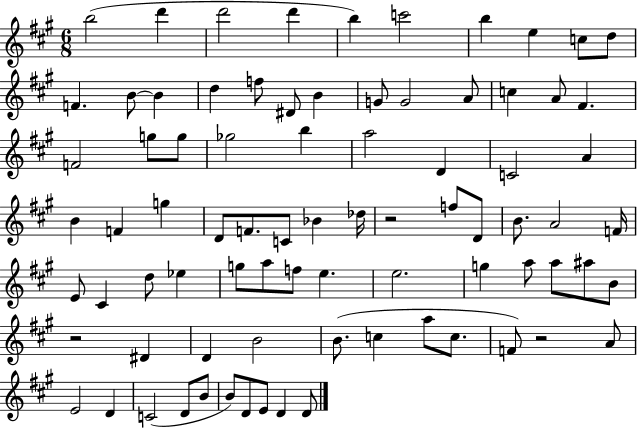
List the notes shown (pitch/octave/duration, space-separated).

B5/h D6/q D6/h D6/q B5/q C6/h B5/q E5/q C5/e D5/e F4/q. B4/e B4/q D5/q F5/e D#4/e B4/q G4/e G4/h A4/e C5/q A4/e F#4/q. F4/h G5/e G5/e Gb5/h B5/q A5/h D4/q C4/h A4/q B4/q F4/q G5/q D4/e F4/e. C4/e Bb4/q Db5/s R/h F5/e D4/e B4/e. A4/h F4/s E4/e C#4/q D5/e Eb5/q G5/e A5/e F5/e E5/q. E5/h. G5/q A5/e A5/e A#5/e B4/e R/h D#4/q D4/q B4/h B4/e. C5/q A5/e C5/e. F4/e R/h A4/e E4/h D4/q C4/h D4/e B4/e B4/e D4/e E4/e D4/q D4/e